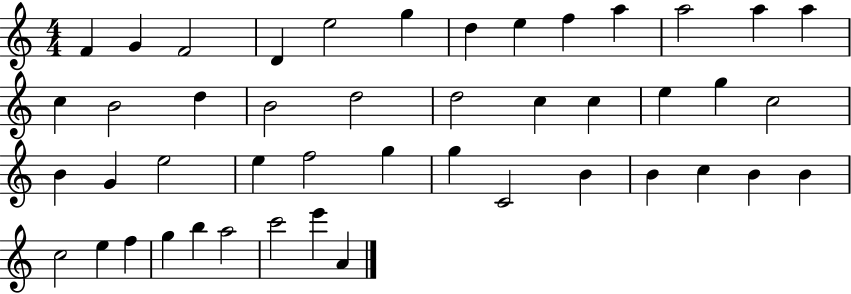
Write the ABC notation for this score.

X:1
T:
M:4/4
L:1/8
K:C
F2 G2 F4 | D2 e4 g2 | d2 e2 f2 a2 | a4 a2 a2 |
c2 B4 d2 | B4 d4 | d4 c2 c2 | e2 g2 c4 |
B2 G2 e4 | e2 f4 g2 | g2 C4 B2 | B2 c2 B2 B2 |
c4 e2 f2 | g2 b2 a4 | c'4 e'2 A2 |]